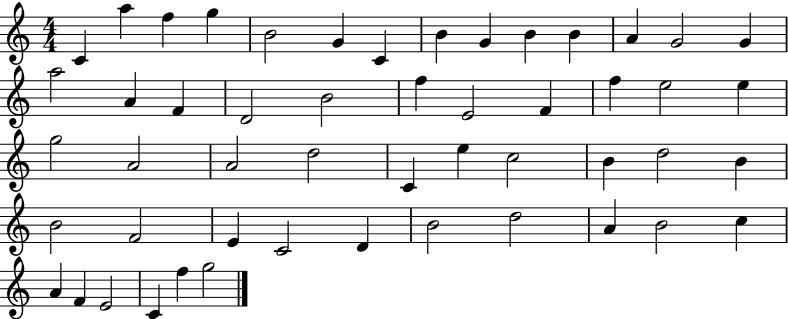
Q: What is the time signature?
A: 4/4